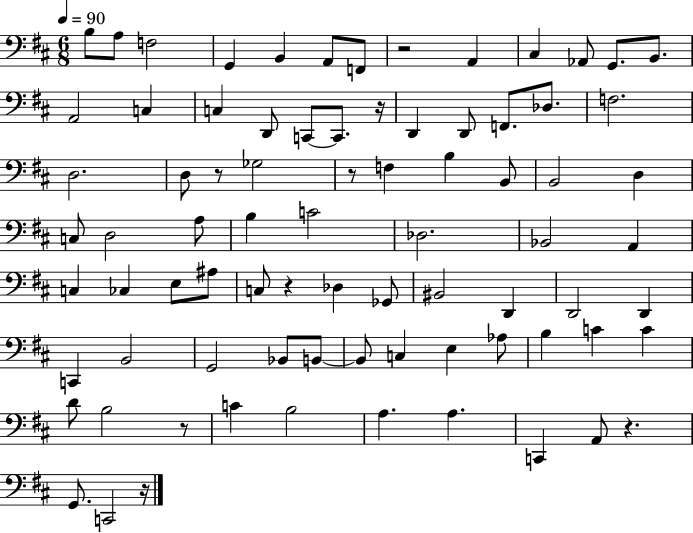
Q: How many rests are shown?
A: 8